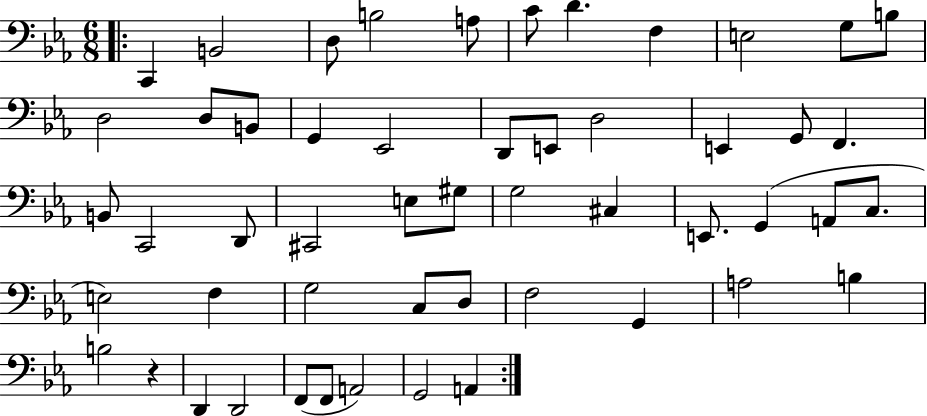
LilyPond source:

{
  \clef bass
  \numericTimeSignature
  \time 6/8
  \key ees \major
  \repeat volta 2 { \bar ".|:" c,4 b,2 | d8 b2 a8 | c'8 d'4. f4 | e2 g8 b8 | \break d2 d8 b,8 | g,4 ees,2 | d,8 e,8 d2 | e,4 g,8 f,4. | \break b,8 c,2 d,8 | cis,2 e8 gis8 | g2 cis4 | e,8. g,4( a,8 c8. | \break e2) f4 | g2 c8 d8 | f2 g,4 | a2 b4 | \break b2 r4 | d,4 d,2 | f,8( f,8 a,2) | g,2 a,4 | \break }
}